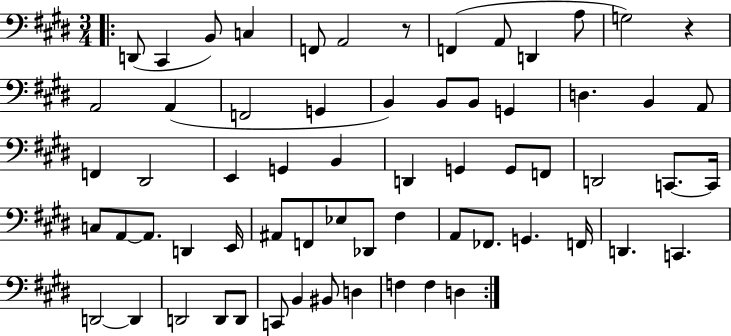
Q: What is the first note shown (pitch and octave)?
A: D2